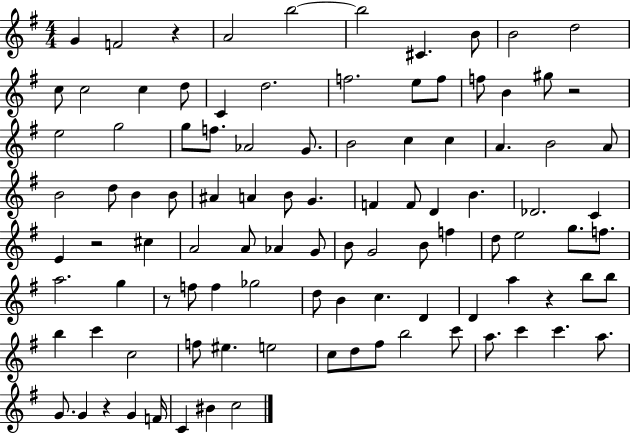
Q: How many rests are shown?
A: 6